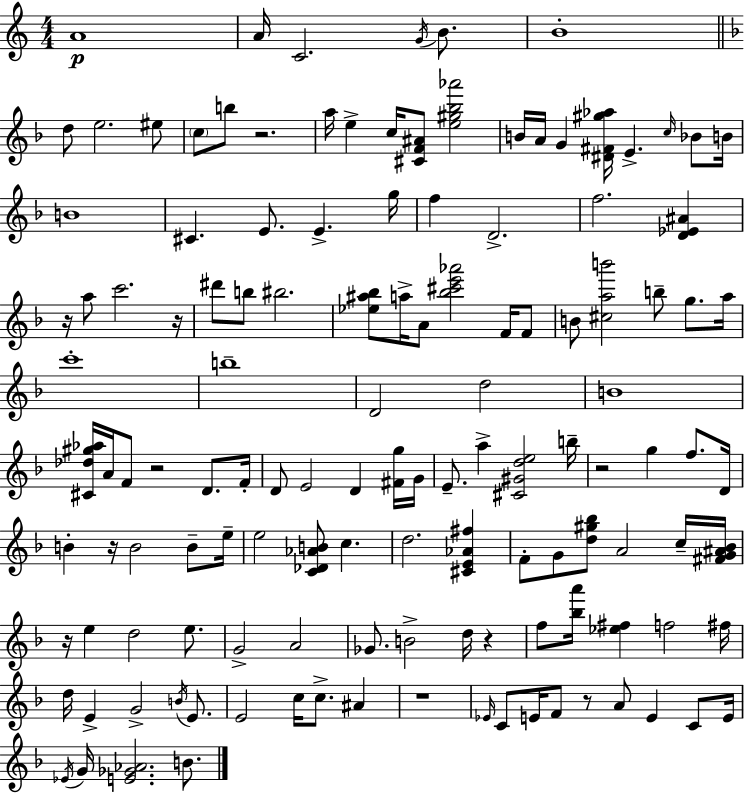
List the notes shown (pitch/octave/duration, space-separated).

A4/w A4/s C4/h. {G4/s} B4/e. B4/w D5/e E5/h. E#5/e C5/e B5/e R/h. A5/s E5/q C5/s [C#4,F4,A#4]/e [E5,G#5,Bb5,Ab6]/h B4/s A4/s G4/q [D#4,F#4,G#5,Ab5]/s E4/q. {C5/s} Bb4/e B4/s B4/w C#4/q. E4/e. E4/q. G5/s F5/q D4/h. F5/h. [D4,Eb4,A#4]/q R/s A5/e C6/h. R/s D#6/e B5/e B#5/h. [Eb5,A#5,Bb5]/e A5/s A4/e [Bb5,C#6,E6,Ab6]/h F4/s F4/e B4/e [C#5,A5,B6]/h B5/e G5/e. A5/s C6/w B5/w D4/h D5/h B4/w [C#4,Db5,G#5,Ab5]/s A4/s F4/e R/h D4/e. F4/s D4/e E4/h D4/q [F#4,G5]/s G4/s E4/e. A5/q [C#4,G#4,D5,E5]/h B5/s R/h G5/q F5/e. D4/s B4/q R/s B4/h B4/e E5/s E5/h [C4,Db4,Ab4,B4]/e C5/q. D5/h. [C#4,E4,Ab4,F#5]/q F4/e G4/e [D5,G#5,Bb5]/e A4/h C5/s [F#4,G4,A#4,Bb4]/s R/s E5/q D5/h E5/e. G4/h A4/h Gb4/e. B4/h D5/s R/q F5/e [Bb5,A6]/s [Eb5,F#5]/q F5/h F#5/s D5/s E4/q G4/h {B4/s} E4/e. E4/h C5/s C5/e. A#4/q R/w {Eb4/s} C4/e E4/s F4/e R/e A4/e E4/q C4/e E4/s {Eb4/s} G4/s [E4,Gb4,Ab4]/h. B4/e.